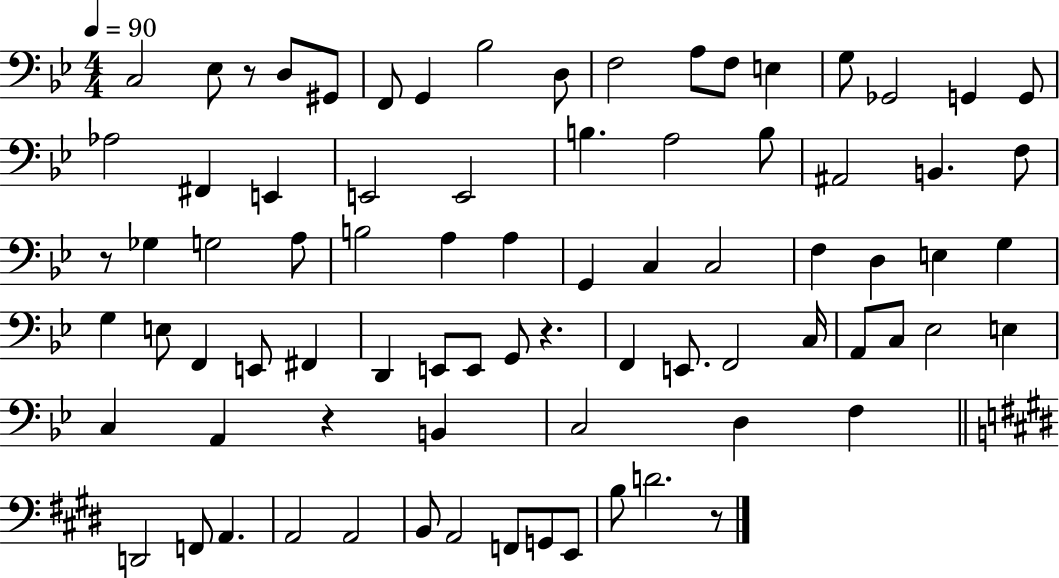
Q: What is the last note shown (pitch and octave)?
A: D4